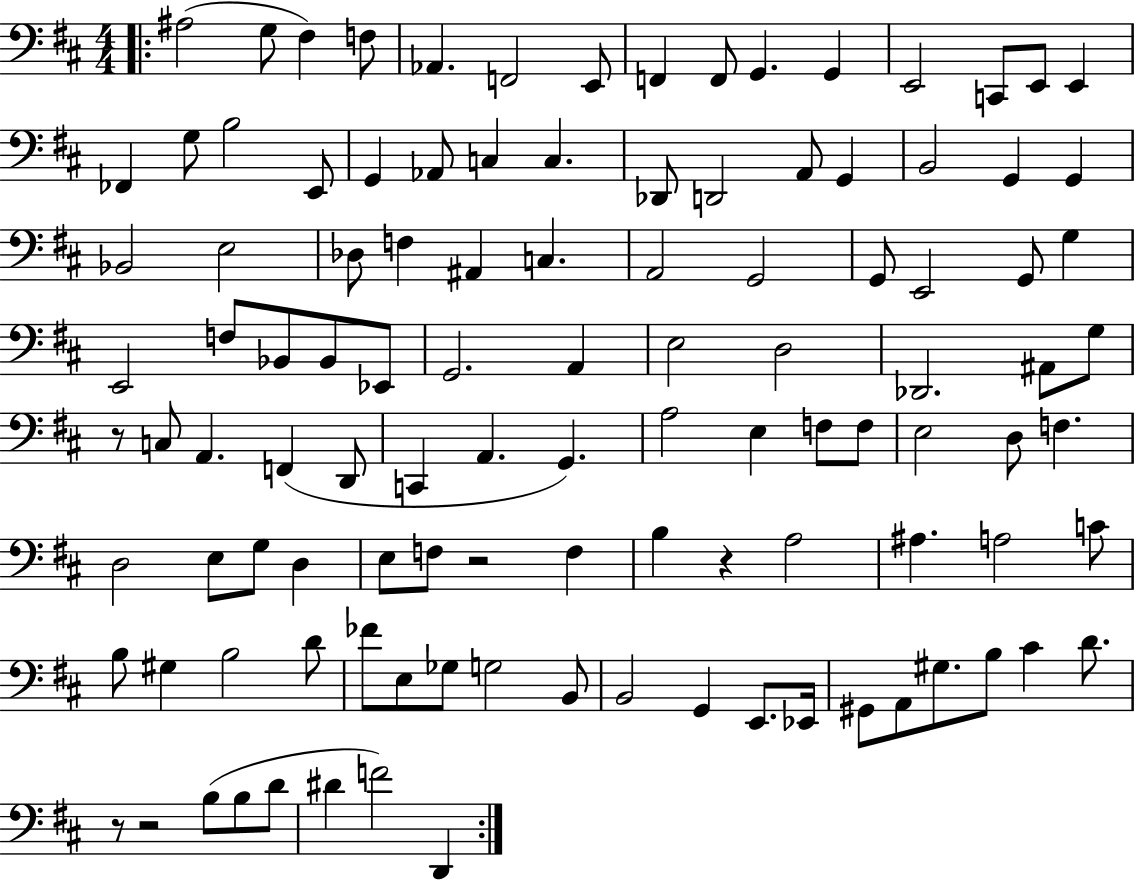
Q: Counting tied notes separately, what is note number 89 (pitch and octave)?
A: B2